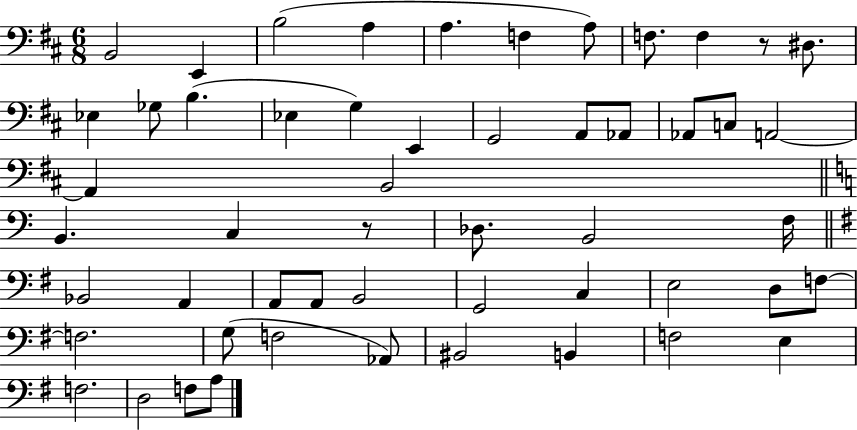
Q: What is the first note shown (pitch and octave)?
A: B2